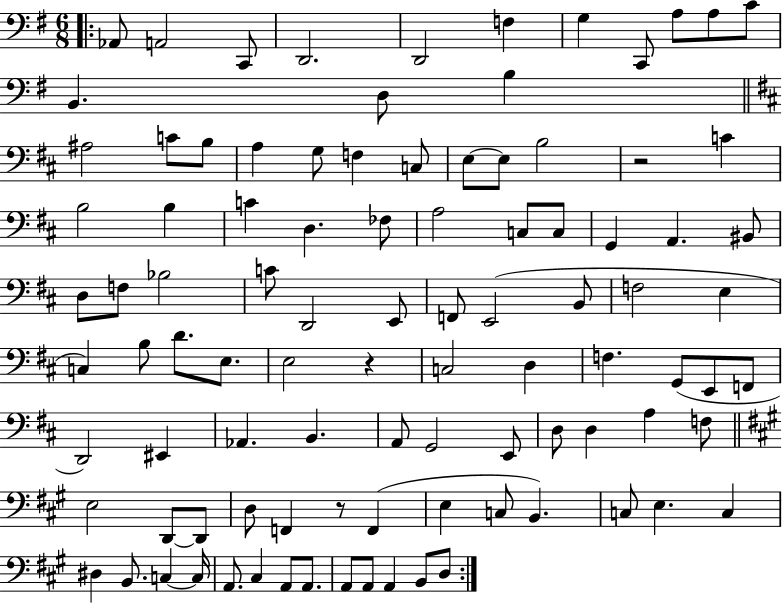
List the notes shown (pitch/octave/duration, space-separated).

Ab2/e A2/h C2/e D2/h. D2/h F3/q G3/q C2/e A3/e A3/e C4/e B2/q. D3/e B3/q A#3/h C4/e B3/e A3/q G3/e F3/q C3/e E3/e E3/e B3/h R/h C4/q B3/h B3/q C4/q D3/q. Fb3/e A3/h C3/e C3/e G2/q A2/q. B#2/e D3/e F3/e Bb3/h C4/e D2/h E2/e F2/e E2/h B2/e F3/h E3/q C3/q B3/e D4/e. E3/e. E3/h R/q C3/h D3/q F3/q. G2/e E2/e F2/e D2/h E#2/q Ab2/q. B2/q. A2/e G2/h E2/e D3/e D3/q A3/q F3/e E3/h D2/e D2/e D3/e F2/q R/e F2/q E3/q C3/e B2/q. C3/e E3/q. C3/q D#3/q B2/e. C3/q C3/s A2/e. C#3/q A2/e A2/e. A2/e A2/e A2/q B2/e D3/e